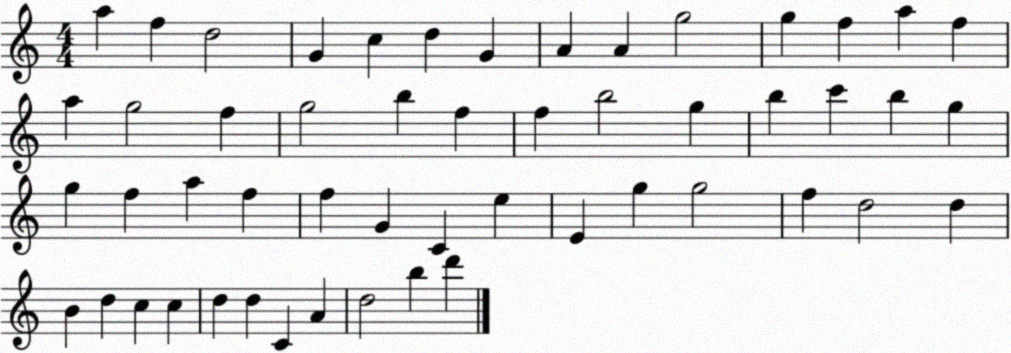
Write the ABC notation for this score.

X:1
T:
M:4/4
L:1/8
K:C
a2 f2 d4 | G2 c2 d2 G2 | A2 A2 g4 | g2 f2 a2 f2 |
a2 g4 f2 | g4 b2 f2 | f2 b4 g2 | b2 c'2 b2 g2 |
g2 f2 a2 f2 | f2 G2 C2 e2 | E2 g2 g4 | f2 d4 d2 |
B2 d2 c2 c2 | d2 d2 C2 A2 | d4 b2 d'2 |]